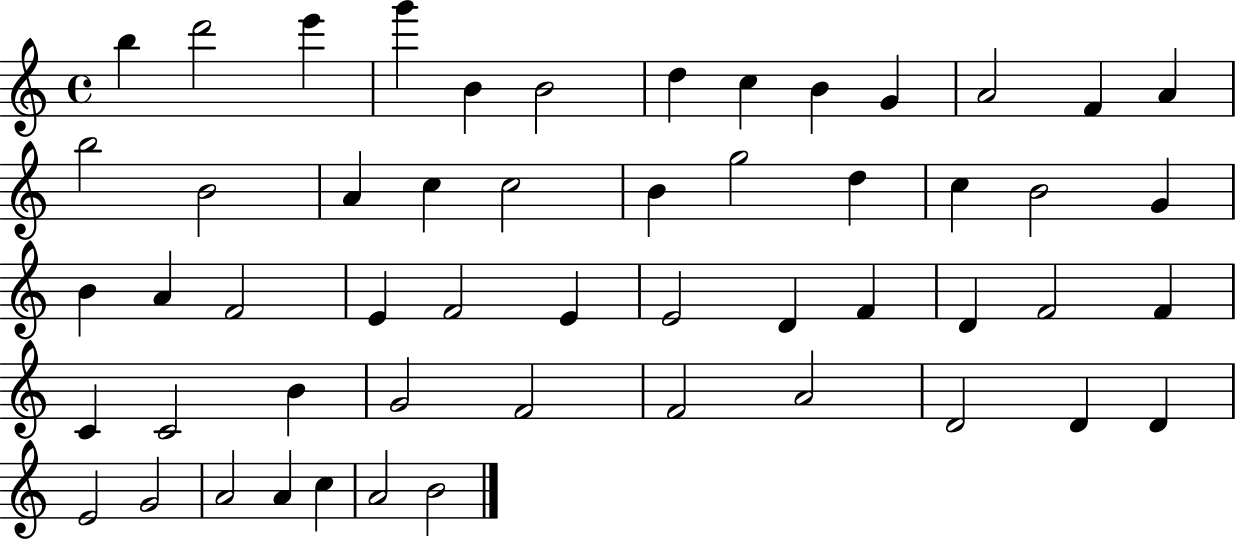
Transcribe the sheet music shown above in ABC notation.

X:1
T:
M:C
L:1/8
K:C
b2 d'4 e'2 | g'2 B2 B4 | d2 c2 B2 G2 | A4 F2 A2 |
b4 B4 | A2 c2 c4 | B2 g4 d2 | c2 B4 G2 |
B2 A2 F4 | E2 F4 E2 | E4 D2 F2 | D2 F4 F2 |
C2 C4 B2 | G4 F4 | F4 A4 | D4 D2 D2 |
E4 G4 | A4 A2 c2 | A4 B4 |]